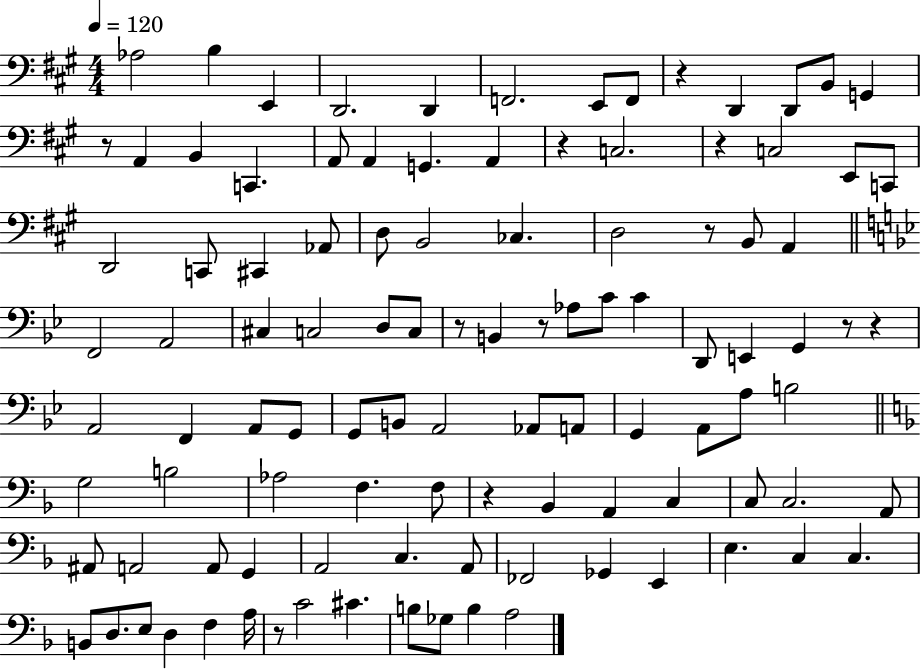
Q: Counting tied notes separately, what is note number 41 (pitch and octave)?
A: Ab3